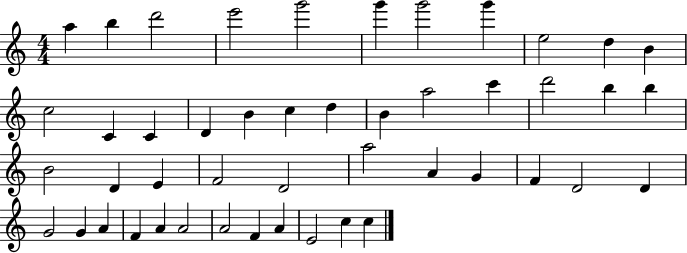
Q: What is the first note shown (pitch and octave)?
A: A5